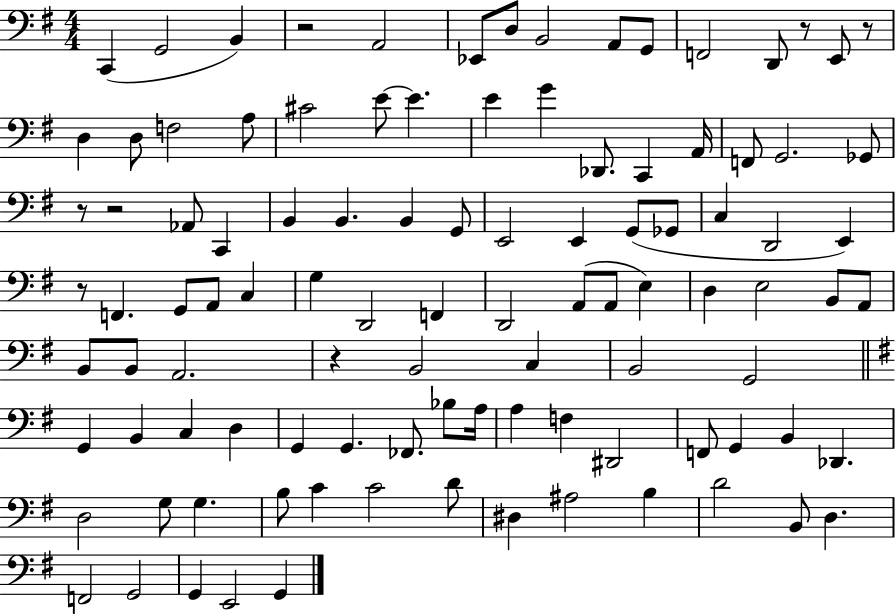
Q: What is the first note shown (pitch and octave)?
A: C2